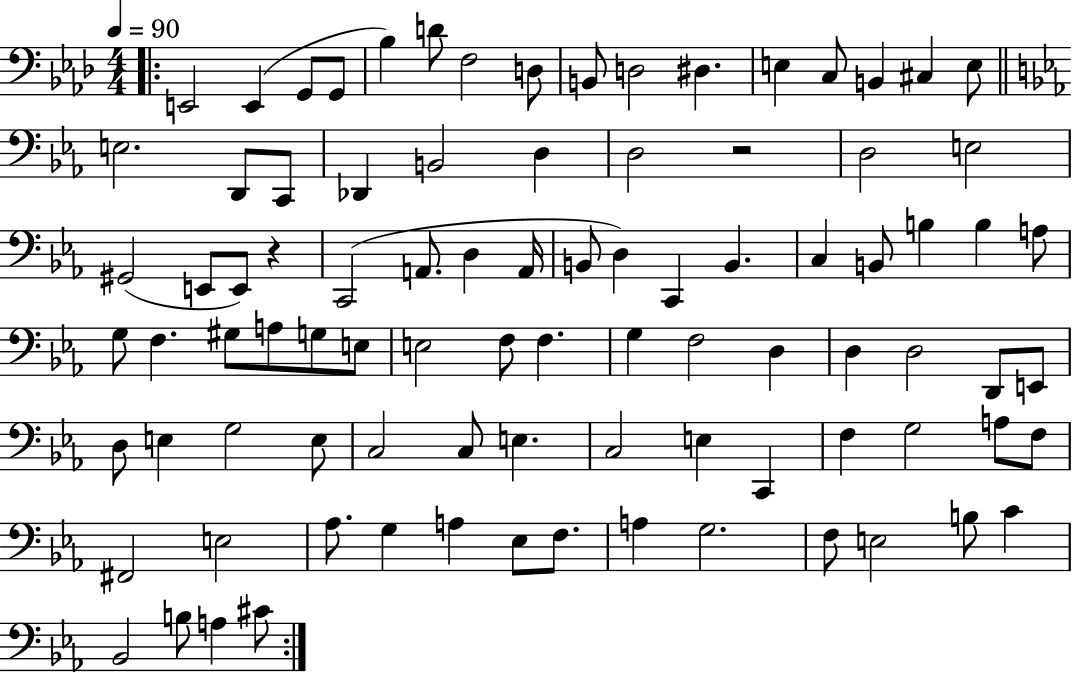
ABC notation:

X:1
T:
M:4/4
L:1/8
Q:1/4=90
K:Ab clef=bass
|: =E,,4 (=E,,2 G,, G,, | B,2) =D F,4 =D, | =B,, =D,4 ^D,3 | =E,2 C, =B,,2 ^C,2 =E, ||
K:Eb clef=bass
=E,6 D,, C,, | _D,,2 =B,,4 =D,2 | D,4 z4 | D,4 =E,4 |
(^G,,4 =E,, =E,,) z2 | (C,,4 =A,,3/2 D,2 =A,,/2 | =B,, D,2) C,,2 =B,,3 | C,2 =B,, =B,2 =B,2 =A, |
G, F,3 ^G, =A, =G, =E, | =E,4 F, F,3 | G,2 F,4 D,2 | D,2 D,4 D,, =E,, |
D, =E,2 G,4 =E, | C,4 C, =E,3 | C,4 =E,2 C,,2 | F,2 G,4 =A, F, |
^F,,4 =E,4 | A,3/2 G,2 =A,2 E, F,3/2 | =A,2 G,6 | F, =E,4 =B, C2 |
B,,4 =B, =A,2 ^C :|